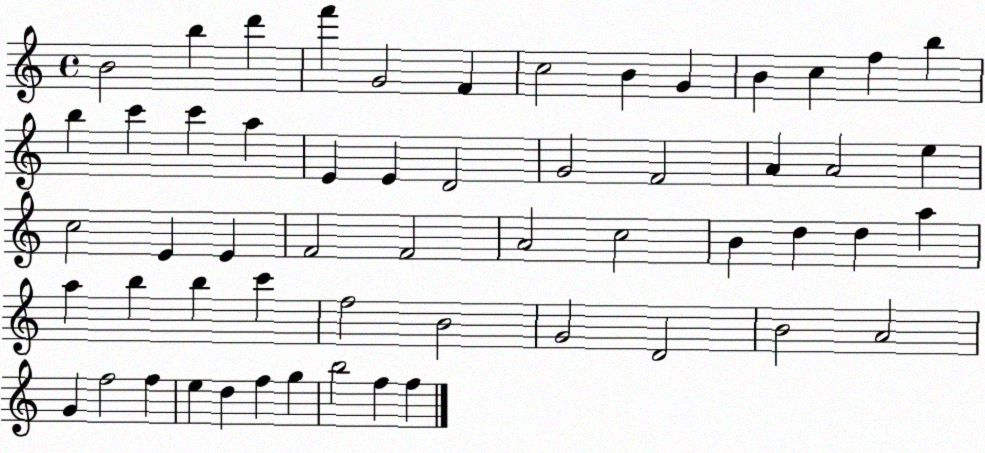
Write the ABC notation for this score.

X:1
T:
M:C
L:1/8
K:C
B4 b2 d'2 | f'2 G4 F2 | c4 B2 G2 | B2 c2 f2 b2 |
b2 c'2 c'2 a2 | E2 E2 D4 | G4 F4 | A2 A4 e2 |
c4 E2 E2 | F4 F4 | A4 c4 | B2 d2 d2 a2 |
a2 b2 b2 c'2 | f4 B4 | G4 D4 | B4 A4 |
G2 f4 f2 | e2 d2 f2 g2 | b4 f2 f2 |]